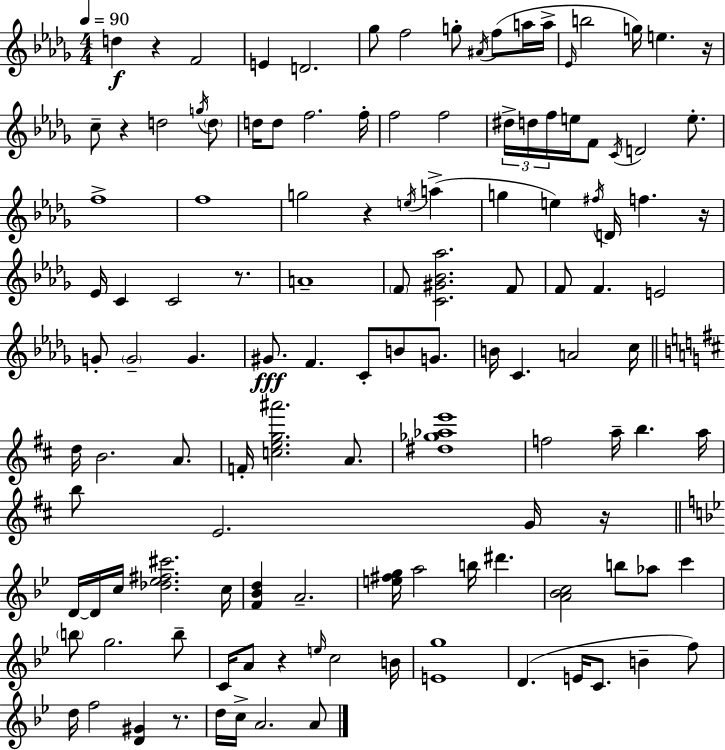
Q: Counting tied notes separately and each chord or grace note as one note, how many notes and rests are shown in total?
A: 124